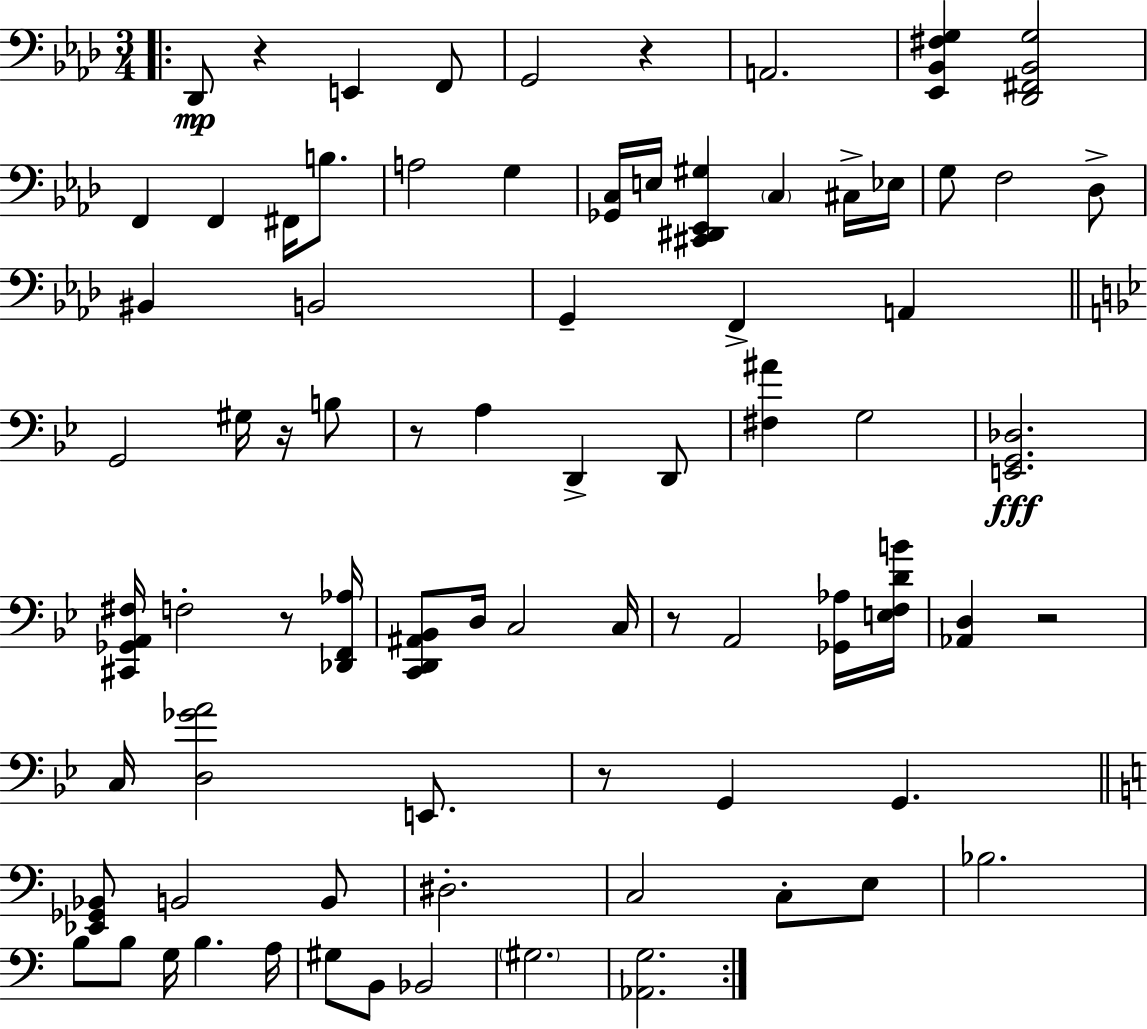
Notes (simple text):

Db2/e R/q E2/q F2/e G2/h R/q A2/h. [Eb2,Bb2,F#3,G3]/q [Db2,F#2,Bb2,G3]/h F2/q F2/q F#2/s B3/e. A3/h G3/q [Gb2,C3]/s E3/s [C#2,D#2,Eb2,G#3]/q C3/q C#3/s Eb3/s G3/e F3/h Db3/e B#2/q B2/h G2/q F2/q A2/q G2/h G#3/s R/s B3/e R/e A3/q D2/q D2/e [F#3,A#4]/q G3/h [E2,G2,Db3]/h. [C#2,Gb2,A2,F#3]/s F3/h R/e [Db2,F2,Ab3]/s [C2,D2,A#2,Bb2]/e D3/s C3/h C3/s R/e A2/h [Gb2,Ab3]/s [E3,F3,D4,B4]/s [Ab2,D3]/q R/h C3/s [D3,Gb4,A4]/h E2/e. R/e G2/q G2/q. [Eb2,Gb2,Bb2]/e B2/h B2/e D#3/h. C3/h C3/e E3/e Bb3/h. B3/e B3/e G3/s B3/q. A3/s G#3/e B2/e Bb2/h G#3/h. [Ab2,G3]/h.